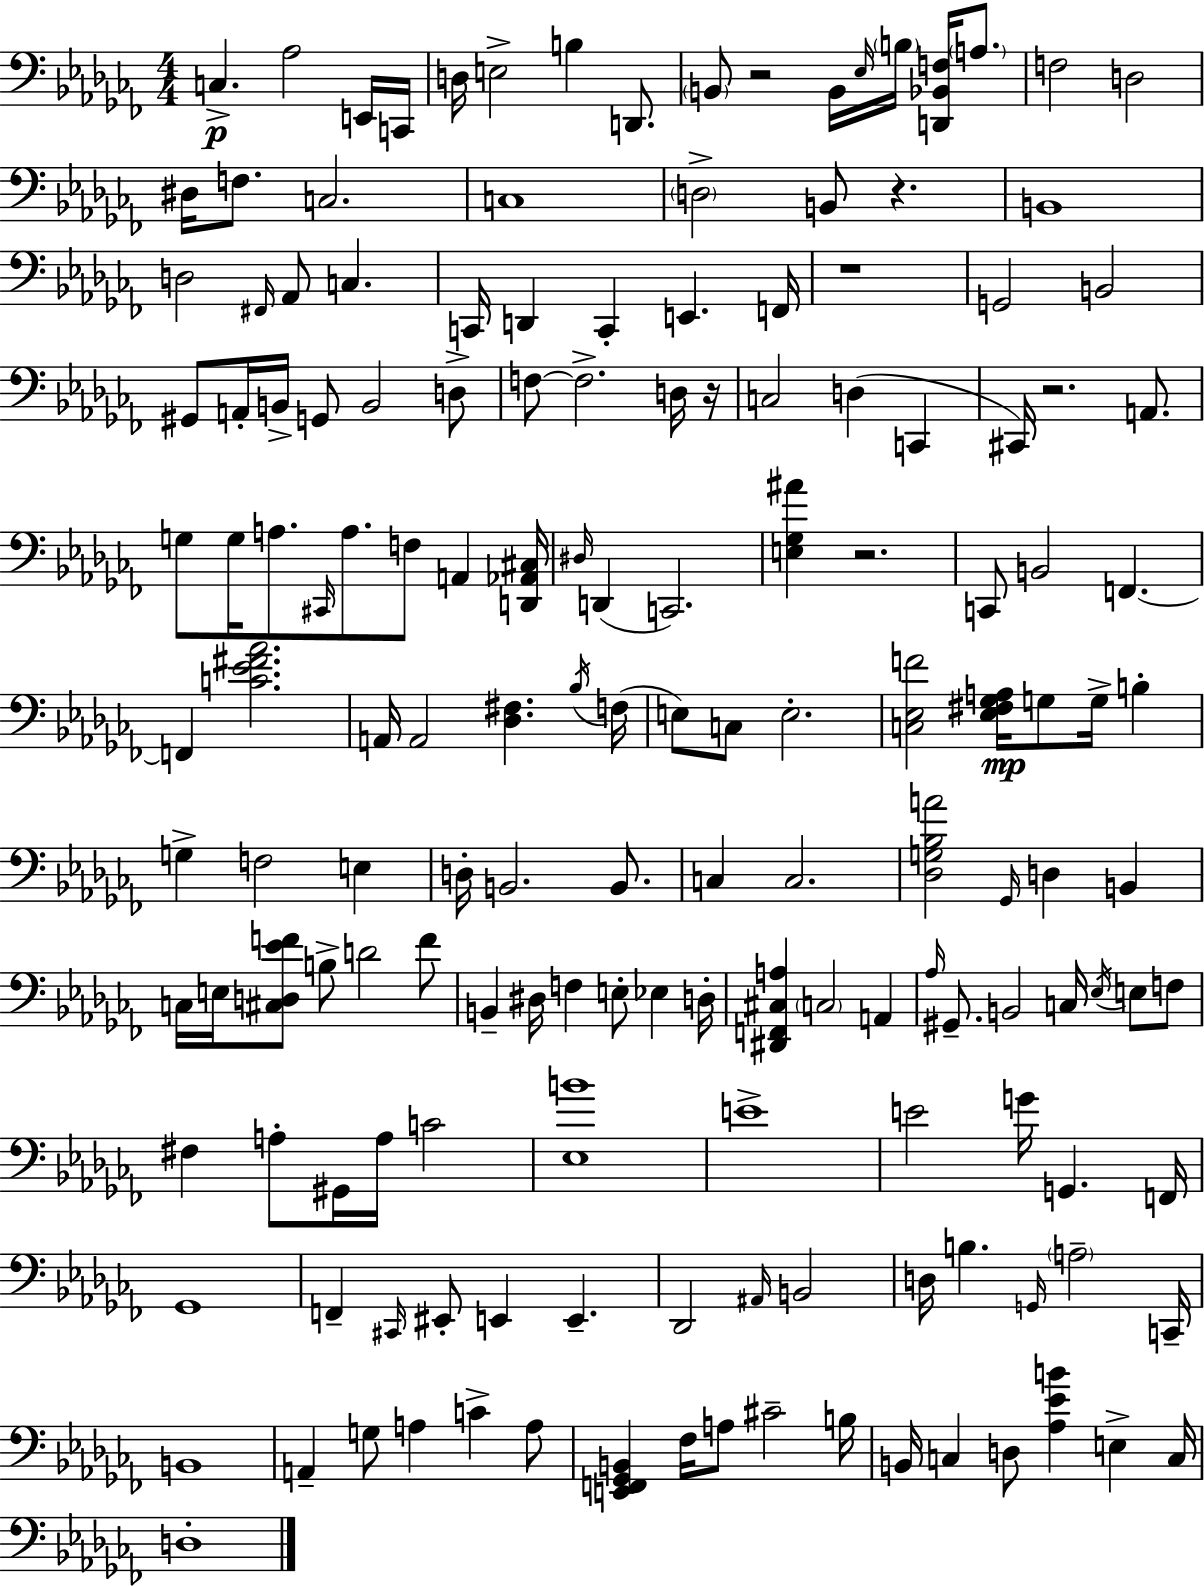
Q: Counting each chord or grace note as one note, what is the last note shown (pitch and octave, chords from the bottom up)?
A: D3